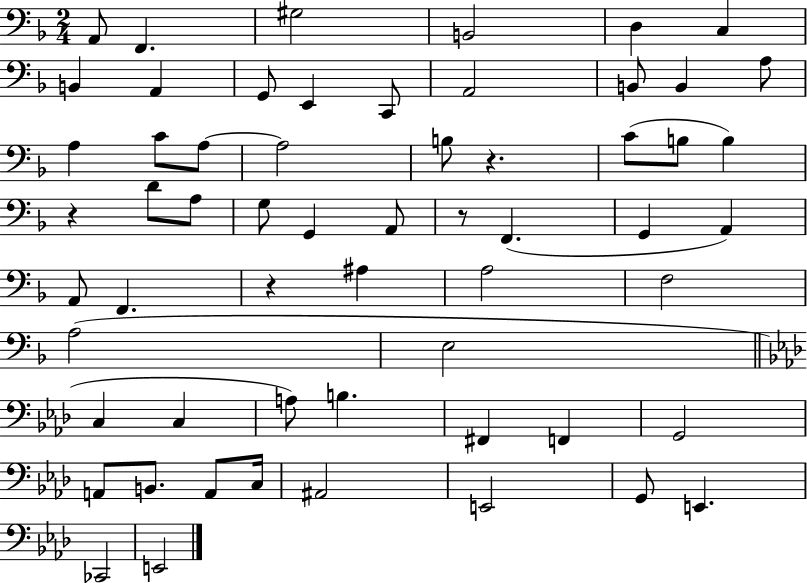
A2/e F2/q. G#3/h B2/h D3/q C3/q B2/q A2/q G2/e E2/q C2/e A2/h B2/e B2/q A3/e A3/q C4/e A3/e A3/h B3/e R/q. C4/e B3/e B3/q R/q D4/e A3/e G3/e G2/q A2/e R/e F2/q. G2/q A2/q A2/e F2/q. R/q A#3/q A3/h F3/h A3/h E3/h C3/q C3/q A3/e B3/q. F#2/q F2/q G2/h A2/e B2/e. A2/e C3/s A#2/h E2/h G2/e E2/q. Cb2/h E2/h